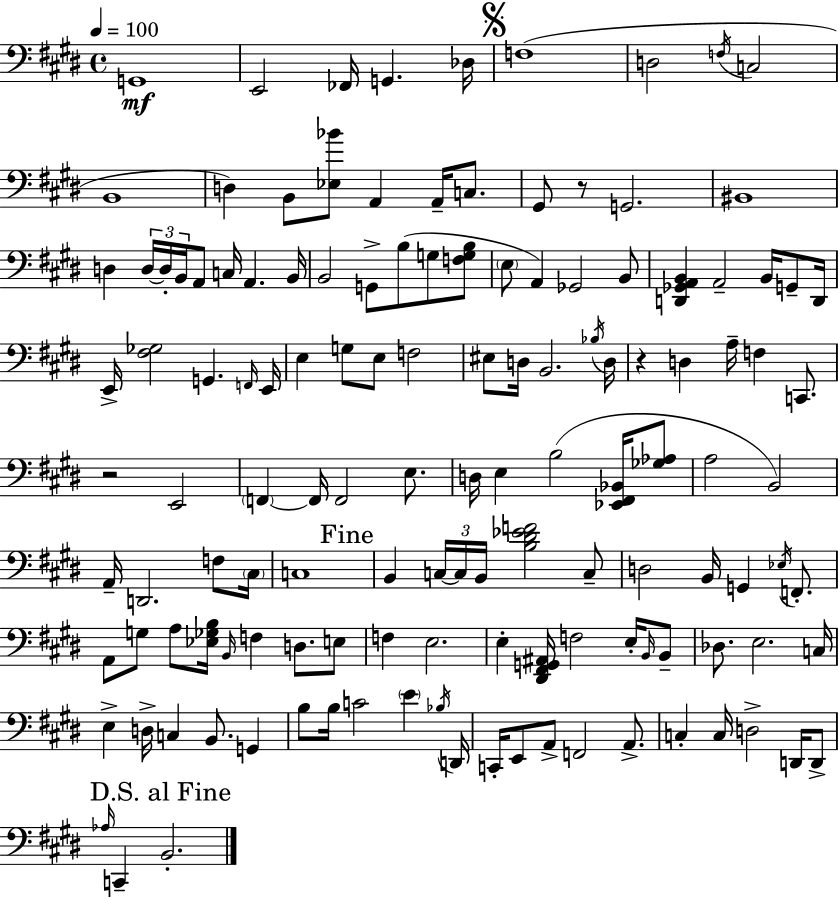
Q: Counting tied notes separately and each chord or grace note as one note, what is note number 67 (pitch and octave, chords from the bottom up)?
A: B3